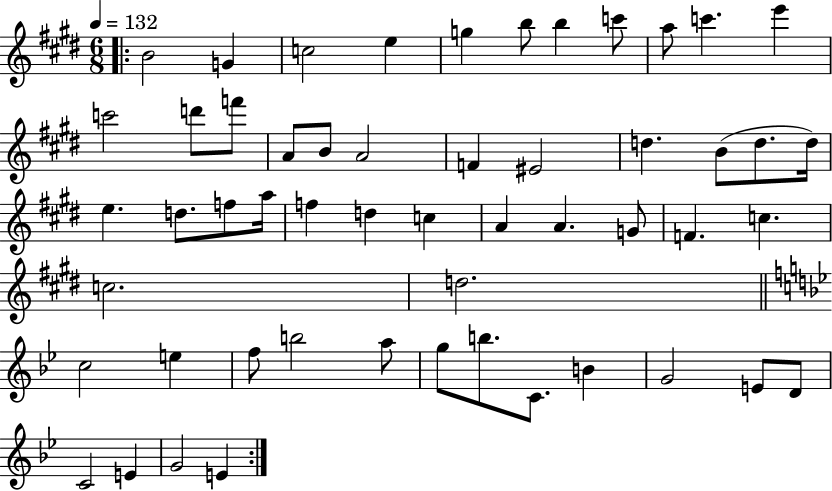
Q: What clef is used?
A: treble